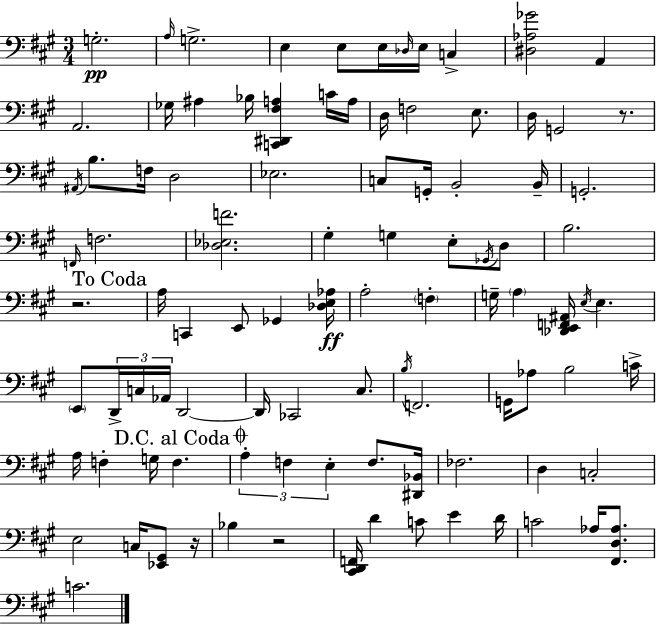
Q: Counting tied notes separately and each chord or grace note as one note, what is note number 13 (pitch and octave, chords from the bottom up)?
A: Gb3